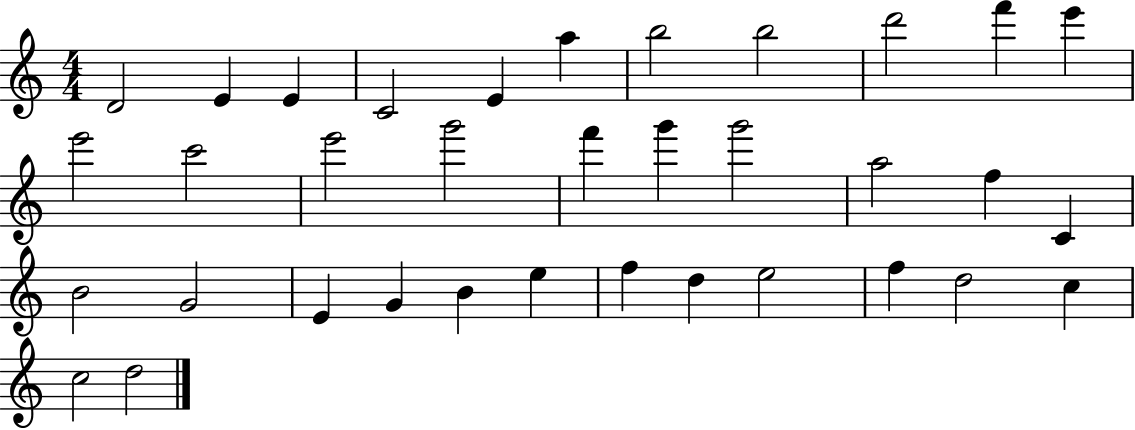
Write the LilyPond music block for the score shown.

{
  \clef treble
  \numericTimeSignature
  \time 4/4
  \key c \major
  d'2 e'4 e'4 | c'2 e'4 a''4 | b''2 b''2 | d'''2 f'''4 e'''4 | \break e'''2 c'''2 | e'''2 g'''2 | f'''4 g'''4 g'''2 | a''2 f''4 c'4 | \break b'2 g'2 | e'4 g'4 b'4 e''4 | f''4 d''4 e''2 | f''4 d''2 c''4 | \break c''2 d''2 | \bar "|."
}